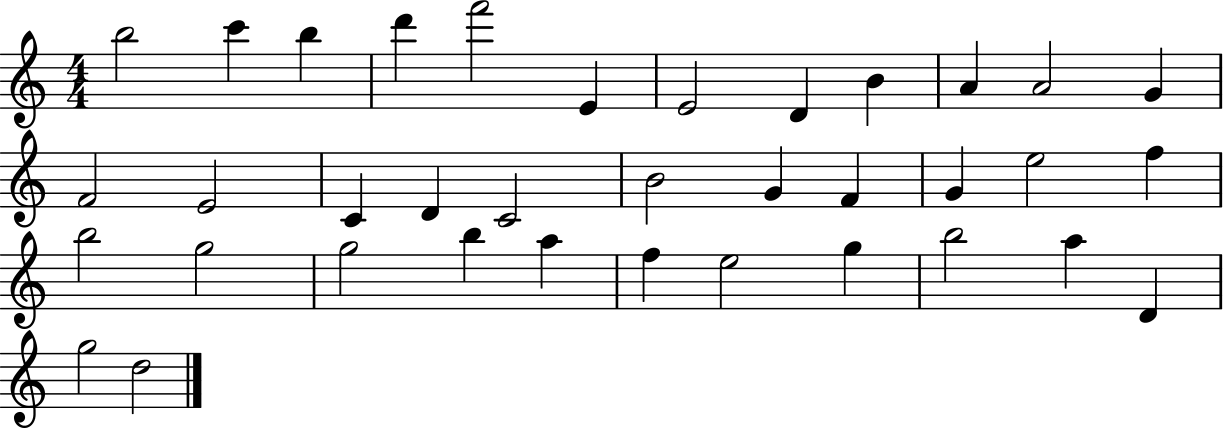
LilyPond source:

{
  \clef treble
  \numericTimeSignature
  \time 4/4
  \key c \major
  b''2 c'''4 b''4 | d'''4 f'''2 e'4 | e'2 d'4 b'4 | a'4 a'2 g'4 | \break f'2 e'2 | c'4 d'4 c'2 | b'2 g'4 f'4 | g'4 e''2 f''4 | \break b''2 g''2 | g''2 b''4 a''4 | f''4 e''2 g''4 | b''2 a''4 d'4 | \break g''2 d''2 | \bar "|."
}